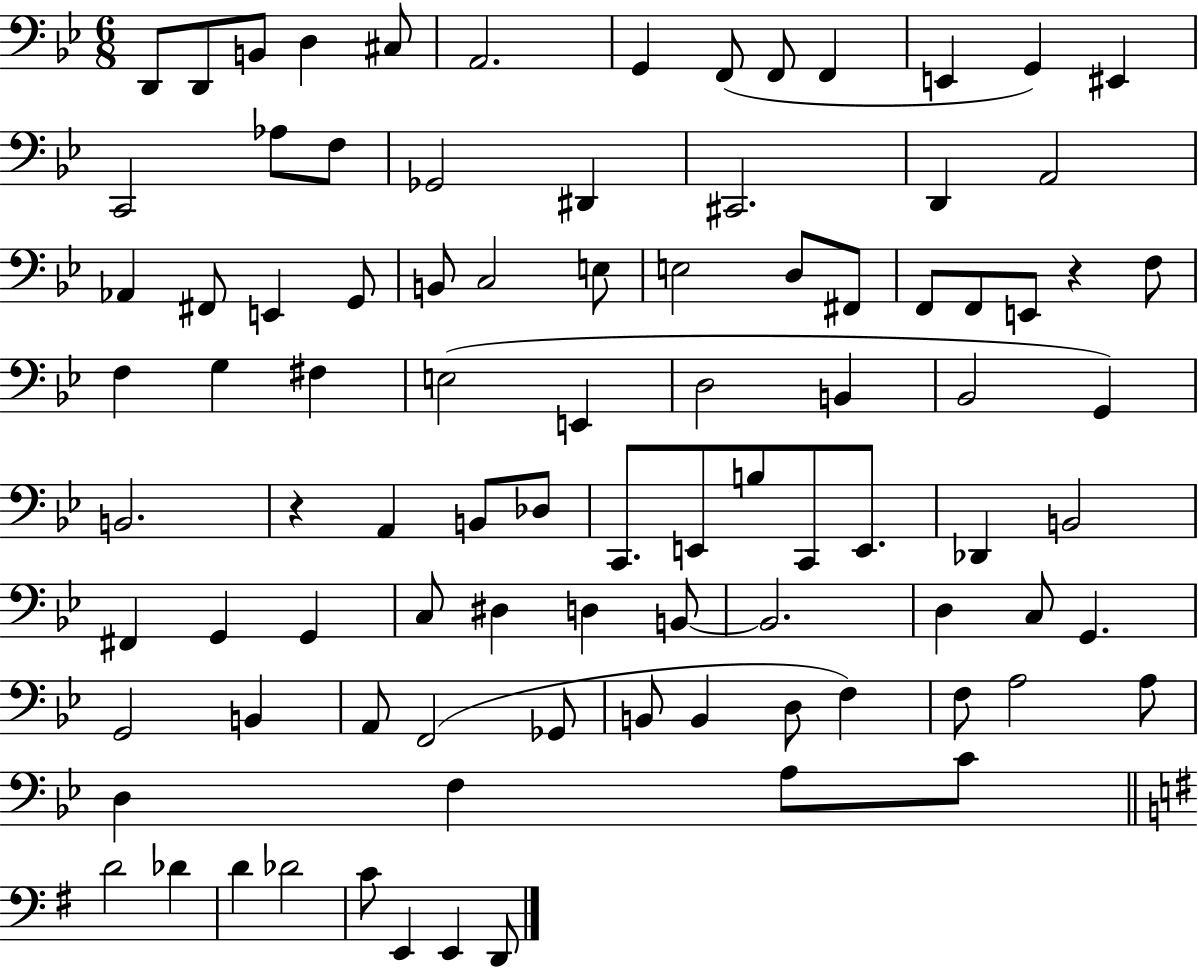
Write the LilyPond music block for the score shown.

{
  \clef bass
  \numericTimeSignature
  \time 6/8
  \key bes \major
  d,8 d,8 b,8 d4 cis8 | a,2. | g,4 f,8( f,8 f,4 | e,4 g,4) eis,4 | \break c,2 aes8 f8 | ges,2 dis,4 | cis,2. | d,4 a,2 | \break aes,4 fis,8 e,4 g,8 | b,8 c2 e8 | e2 d8 fis,8 | f,8 f,8 e,8 r4 f8 | \break f4 g4 fis4 | e2( e,4 | d2 b,4 | bes,2 g,4) | \break b,2. | r4 a,4 b,8 des8 | c,8. e,8 b8 c,8 e,8. | des,4 b,2 | \break fis,4 g,4 g,4 | c8 dis4 d4 b,8~ | b,2. | d4 c8 g,4. | \break g,2 b,4 | a,8 f,2( ges,8 | b,8 b,4 d8 f4) | f8 a2 a8 | \break d4 f4 a8 c'8 | \bar "||" \break \key g \major d'2 des'4 | d'4 des'2 | c'8 e,4 e,4 d,8 | \bar "|."
}